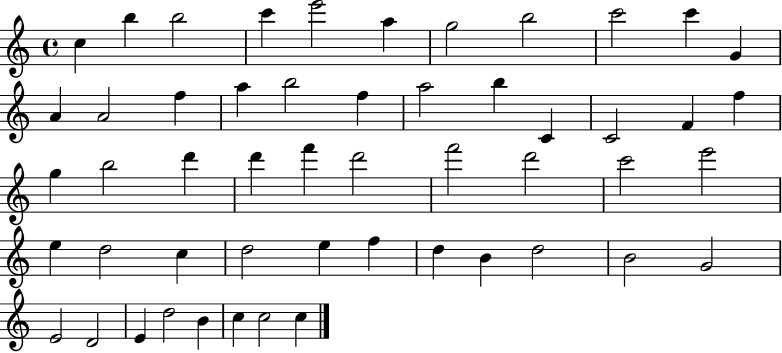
{
  \clef treble
  \time 4/4
  \defaultTimeSignature
  \key c \major
  c''4 b''4 b''2 | c'''4 e'''2 a''4 | g''2 b''2 | c'''2 c'''4 g'4 | \break a'4 a'2 f''4 | a''4 b''2 f''4 | a''2 b''4 c'4 | c'2 f'4 f''4 | \break g''4 b''2 d'''4 | d'''4 f'''4 d'''2 | f'''2 d'''2 | c'''2 e'''2 | \break e''4 d''2 c''4 | d''2 e''4 f''4 | d''4 b'4 d''2 | b'2 g'2 | \break e'2 d'2 | e'4 d''2 b'4 | c''4 c''2 c''4 | \bar "|."
}